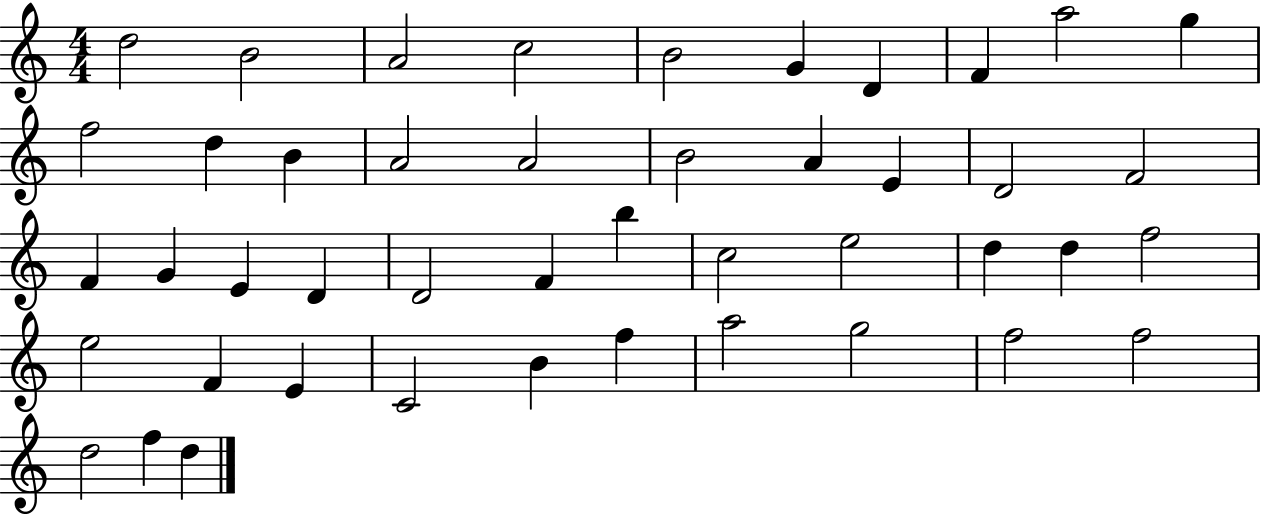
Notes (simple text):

D5/h B4/h A4/h C5/h B4/h G4/q D4/q F4/q A5/h G5/q F5/h D5/q B4/q A4/h A4/h B4/h A4/q E4/q D4/h F4/h F4/q G4/q E4/q D4/q D4/h F4/q B5/q C5/h E5/h D5/q D5/q F5/h E5/h F4/q E4/q C4/h B4/q F5/q A5/h G5/h F5/h F5/h D5/h F5/q D5/q